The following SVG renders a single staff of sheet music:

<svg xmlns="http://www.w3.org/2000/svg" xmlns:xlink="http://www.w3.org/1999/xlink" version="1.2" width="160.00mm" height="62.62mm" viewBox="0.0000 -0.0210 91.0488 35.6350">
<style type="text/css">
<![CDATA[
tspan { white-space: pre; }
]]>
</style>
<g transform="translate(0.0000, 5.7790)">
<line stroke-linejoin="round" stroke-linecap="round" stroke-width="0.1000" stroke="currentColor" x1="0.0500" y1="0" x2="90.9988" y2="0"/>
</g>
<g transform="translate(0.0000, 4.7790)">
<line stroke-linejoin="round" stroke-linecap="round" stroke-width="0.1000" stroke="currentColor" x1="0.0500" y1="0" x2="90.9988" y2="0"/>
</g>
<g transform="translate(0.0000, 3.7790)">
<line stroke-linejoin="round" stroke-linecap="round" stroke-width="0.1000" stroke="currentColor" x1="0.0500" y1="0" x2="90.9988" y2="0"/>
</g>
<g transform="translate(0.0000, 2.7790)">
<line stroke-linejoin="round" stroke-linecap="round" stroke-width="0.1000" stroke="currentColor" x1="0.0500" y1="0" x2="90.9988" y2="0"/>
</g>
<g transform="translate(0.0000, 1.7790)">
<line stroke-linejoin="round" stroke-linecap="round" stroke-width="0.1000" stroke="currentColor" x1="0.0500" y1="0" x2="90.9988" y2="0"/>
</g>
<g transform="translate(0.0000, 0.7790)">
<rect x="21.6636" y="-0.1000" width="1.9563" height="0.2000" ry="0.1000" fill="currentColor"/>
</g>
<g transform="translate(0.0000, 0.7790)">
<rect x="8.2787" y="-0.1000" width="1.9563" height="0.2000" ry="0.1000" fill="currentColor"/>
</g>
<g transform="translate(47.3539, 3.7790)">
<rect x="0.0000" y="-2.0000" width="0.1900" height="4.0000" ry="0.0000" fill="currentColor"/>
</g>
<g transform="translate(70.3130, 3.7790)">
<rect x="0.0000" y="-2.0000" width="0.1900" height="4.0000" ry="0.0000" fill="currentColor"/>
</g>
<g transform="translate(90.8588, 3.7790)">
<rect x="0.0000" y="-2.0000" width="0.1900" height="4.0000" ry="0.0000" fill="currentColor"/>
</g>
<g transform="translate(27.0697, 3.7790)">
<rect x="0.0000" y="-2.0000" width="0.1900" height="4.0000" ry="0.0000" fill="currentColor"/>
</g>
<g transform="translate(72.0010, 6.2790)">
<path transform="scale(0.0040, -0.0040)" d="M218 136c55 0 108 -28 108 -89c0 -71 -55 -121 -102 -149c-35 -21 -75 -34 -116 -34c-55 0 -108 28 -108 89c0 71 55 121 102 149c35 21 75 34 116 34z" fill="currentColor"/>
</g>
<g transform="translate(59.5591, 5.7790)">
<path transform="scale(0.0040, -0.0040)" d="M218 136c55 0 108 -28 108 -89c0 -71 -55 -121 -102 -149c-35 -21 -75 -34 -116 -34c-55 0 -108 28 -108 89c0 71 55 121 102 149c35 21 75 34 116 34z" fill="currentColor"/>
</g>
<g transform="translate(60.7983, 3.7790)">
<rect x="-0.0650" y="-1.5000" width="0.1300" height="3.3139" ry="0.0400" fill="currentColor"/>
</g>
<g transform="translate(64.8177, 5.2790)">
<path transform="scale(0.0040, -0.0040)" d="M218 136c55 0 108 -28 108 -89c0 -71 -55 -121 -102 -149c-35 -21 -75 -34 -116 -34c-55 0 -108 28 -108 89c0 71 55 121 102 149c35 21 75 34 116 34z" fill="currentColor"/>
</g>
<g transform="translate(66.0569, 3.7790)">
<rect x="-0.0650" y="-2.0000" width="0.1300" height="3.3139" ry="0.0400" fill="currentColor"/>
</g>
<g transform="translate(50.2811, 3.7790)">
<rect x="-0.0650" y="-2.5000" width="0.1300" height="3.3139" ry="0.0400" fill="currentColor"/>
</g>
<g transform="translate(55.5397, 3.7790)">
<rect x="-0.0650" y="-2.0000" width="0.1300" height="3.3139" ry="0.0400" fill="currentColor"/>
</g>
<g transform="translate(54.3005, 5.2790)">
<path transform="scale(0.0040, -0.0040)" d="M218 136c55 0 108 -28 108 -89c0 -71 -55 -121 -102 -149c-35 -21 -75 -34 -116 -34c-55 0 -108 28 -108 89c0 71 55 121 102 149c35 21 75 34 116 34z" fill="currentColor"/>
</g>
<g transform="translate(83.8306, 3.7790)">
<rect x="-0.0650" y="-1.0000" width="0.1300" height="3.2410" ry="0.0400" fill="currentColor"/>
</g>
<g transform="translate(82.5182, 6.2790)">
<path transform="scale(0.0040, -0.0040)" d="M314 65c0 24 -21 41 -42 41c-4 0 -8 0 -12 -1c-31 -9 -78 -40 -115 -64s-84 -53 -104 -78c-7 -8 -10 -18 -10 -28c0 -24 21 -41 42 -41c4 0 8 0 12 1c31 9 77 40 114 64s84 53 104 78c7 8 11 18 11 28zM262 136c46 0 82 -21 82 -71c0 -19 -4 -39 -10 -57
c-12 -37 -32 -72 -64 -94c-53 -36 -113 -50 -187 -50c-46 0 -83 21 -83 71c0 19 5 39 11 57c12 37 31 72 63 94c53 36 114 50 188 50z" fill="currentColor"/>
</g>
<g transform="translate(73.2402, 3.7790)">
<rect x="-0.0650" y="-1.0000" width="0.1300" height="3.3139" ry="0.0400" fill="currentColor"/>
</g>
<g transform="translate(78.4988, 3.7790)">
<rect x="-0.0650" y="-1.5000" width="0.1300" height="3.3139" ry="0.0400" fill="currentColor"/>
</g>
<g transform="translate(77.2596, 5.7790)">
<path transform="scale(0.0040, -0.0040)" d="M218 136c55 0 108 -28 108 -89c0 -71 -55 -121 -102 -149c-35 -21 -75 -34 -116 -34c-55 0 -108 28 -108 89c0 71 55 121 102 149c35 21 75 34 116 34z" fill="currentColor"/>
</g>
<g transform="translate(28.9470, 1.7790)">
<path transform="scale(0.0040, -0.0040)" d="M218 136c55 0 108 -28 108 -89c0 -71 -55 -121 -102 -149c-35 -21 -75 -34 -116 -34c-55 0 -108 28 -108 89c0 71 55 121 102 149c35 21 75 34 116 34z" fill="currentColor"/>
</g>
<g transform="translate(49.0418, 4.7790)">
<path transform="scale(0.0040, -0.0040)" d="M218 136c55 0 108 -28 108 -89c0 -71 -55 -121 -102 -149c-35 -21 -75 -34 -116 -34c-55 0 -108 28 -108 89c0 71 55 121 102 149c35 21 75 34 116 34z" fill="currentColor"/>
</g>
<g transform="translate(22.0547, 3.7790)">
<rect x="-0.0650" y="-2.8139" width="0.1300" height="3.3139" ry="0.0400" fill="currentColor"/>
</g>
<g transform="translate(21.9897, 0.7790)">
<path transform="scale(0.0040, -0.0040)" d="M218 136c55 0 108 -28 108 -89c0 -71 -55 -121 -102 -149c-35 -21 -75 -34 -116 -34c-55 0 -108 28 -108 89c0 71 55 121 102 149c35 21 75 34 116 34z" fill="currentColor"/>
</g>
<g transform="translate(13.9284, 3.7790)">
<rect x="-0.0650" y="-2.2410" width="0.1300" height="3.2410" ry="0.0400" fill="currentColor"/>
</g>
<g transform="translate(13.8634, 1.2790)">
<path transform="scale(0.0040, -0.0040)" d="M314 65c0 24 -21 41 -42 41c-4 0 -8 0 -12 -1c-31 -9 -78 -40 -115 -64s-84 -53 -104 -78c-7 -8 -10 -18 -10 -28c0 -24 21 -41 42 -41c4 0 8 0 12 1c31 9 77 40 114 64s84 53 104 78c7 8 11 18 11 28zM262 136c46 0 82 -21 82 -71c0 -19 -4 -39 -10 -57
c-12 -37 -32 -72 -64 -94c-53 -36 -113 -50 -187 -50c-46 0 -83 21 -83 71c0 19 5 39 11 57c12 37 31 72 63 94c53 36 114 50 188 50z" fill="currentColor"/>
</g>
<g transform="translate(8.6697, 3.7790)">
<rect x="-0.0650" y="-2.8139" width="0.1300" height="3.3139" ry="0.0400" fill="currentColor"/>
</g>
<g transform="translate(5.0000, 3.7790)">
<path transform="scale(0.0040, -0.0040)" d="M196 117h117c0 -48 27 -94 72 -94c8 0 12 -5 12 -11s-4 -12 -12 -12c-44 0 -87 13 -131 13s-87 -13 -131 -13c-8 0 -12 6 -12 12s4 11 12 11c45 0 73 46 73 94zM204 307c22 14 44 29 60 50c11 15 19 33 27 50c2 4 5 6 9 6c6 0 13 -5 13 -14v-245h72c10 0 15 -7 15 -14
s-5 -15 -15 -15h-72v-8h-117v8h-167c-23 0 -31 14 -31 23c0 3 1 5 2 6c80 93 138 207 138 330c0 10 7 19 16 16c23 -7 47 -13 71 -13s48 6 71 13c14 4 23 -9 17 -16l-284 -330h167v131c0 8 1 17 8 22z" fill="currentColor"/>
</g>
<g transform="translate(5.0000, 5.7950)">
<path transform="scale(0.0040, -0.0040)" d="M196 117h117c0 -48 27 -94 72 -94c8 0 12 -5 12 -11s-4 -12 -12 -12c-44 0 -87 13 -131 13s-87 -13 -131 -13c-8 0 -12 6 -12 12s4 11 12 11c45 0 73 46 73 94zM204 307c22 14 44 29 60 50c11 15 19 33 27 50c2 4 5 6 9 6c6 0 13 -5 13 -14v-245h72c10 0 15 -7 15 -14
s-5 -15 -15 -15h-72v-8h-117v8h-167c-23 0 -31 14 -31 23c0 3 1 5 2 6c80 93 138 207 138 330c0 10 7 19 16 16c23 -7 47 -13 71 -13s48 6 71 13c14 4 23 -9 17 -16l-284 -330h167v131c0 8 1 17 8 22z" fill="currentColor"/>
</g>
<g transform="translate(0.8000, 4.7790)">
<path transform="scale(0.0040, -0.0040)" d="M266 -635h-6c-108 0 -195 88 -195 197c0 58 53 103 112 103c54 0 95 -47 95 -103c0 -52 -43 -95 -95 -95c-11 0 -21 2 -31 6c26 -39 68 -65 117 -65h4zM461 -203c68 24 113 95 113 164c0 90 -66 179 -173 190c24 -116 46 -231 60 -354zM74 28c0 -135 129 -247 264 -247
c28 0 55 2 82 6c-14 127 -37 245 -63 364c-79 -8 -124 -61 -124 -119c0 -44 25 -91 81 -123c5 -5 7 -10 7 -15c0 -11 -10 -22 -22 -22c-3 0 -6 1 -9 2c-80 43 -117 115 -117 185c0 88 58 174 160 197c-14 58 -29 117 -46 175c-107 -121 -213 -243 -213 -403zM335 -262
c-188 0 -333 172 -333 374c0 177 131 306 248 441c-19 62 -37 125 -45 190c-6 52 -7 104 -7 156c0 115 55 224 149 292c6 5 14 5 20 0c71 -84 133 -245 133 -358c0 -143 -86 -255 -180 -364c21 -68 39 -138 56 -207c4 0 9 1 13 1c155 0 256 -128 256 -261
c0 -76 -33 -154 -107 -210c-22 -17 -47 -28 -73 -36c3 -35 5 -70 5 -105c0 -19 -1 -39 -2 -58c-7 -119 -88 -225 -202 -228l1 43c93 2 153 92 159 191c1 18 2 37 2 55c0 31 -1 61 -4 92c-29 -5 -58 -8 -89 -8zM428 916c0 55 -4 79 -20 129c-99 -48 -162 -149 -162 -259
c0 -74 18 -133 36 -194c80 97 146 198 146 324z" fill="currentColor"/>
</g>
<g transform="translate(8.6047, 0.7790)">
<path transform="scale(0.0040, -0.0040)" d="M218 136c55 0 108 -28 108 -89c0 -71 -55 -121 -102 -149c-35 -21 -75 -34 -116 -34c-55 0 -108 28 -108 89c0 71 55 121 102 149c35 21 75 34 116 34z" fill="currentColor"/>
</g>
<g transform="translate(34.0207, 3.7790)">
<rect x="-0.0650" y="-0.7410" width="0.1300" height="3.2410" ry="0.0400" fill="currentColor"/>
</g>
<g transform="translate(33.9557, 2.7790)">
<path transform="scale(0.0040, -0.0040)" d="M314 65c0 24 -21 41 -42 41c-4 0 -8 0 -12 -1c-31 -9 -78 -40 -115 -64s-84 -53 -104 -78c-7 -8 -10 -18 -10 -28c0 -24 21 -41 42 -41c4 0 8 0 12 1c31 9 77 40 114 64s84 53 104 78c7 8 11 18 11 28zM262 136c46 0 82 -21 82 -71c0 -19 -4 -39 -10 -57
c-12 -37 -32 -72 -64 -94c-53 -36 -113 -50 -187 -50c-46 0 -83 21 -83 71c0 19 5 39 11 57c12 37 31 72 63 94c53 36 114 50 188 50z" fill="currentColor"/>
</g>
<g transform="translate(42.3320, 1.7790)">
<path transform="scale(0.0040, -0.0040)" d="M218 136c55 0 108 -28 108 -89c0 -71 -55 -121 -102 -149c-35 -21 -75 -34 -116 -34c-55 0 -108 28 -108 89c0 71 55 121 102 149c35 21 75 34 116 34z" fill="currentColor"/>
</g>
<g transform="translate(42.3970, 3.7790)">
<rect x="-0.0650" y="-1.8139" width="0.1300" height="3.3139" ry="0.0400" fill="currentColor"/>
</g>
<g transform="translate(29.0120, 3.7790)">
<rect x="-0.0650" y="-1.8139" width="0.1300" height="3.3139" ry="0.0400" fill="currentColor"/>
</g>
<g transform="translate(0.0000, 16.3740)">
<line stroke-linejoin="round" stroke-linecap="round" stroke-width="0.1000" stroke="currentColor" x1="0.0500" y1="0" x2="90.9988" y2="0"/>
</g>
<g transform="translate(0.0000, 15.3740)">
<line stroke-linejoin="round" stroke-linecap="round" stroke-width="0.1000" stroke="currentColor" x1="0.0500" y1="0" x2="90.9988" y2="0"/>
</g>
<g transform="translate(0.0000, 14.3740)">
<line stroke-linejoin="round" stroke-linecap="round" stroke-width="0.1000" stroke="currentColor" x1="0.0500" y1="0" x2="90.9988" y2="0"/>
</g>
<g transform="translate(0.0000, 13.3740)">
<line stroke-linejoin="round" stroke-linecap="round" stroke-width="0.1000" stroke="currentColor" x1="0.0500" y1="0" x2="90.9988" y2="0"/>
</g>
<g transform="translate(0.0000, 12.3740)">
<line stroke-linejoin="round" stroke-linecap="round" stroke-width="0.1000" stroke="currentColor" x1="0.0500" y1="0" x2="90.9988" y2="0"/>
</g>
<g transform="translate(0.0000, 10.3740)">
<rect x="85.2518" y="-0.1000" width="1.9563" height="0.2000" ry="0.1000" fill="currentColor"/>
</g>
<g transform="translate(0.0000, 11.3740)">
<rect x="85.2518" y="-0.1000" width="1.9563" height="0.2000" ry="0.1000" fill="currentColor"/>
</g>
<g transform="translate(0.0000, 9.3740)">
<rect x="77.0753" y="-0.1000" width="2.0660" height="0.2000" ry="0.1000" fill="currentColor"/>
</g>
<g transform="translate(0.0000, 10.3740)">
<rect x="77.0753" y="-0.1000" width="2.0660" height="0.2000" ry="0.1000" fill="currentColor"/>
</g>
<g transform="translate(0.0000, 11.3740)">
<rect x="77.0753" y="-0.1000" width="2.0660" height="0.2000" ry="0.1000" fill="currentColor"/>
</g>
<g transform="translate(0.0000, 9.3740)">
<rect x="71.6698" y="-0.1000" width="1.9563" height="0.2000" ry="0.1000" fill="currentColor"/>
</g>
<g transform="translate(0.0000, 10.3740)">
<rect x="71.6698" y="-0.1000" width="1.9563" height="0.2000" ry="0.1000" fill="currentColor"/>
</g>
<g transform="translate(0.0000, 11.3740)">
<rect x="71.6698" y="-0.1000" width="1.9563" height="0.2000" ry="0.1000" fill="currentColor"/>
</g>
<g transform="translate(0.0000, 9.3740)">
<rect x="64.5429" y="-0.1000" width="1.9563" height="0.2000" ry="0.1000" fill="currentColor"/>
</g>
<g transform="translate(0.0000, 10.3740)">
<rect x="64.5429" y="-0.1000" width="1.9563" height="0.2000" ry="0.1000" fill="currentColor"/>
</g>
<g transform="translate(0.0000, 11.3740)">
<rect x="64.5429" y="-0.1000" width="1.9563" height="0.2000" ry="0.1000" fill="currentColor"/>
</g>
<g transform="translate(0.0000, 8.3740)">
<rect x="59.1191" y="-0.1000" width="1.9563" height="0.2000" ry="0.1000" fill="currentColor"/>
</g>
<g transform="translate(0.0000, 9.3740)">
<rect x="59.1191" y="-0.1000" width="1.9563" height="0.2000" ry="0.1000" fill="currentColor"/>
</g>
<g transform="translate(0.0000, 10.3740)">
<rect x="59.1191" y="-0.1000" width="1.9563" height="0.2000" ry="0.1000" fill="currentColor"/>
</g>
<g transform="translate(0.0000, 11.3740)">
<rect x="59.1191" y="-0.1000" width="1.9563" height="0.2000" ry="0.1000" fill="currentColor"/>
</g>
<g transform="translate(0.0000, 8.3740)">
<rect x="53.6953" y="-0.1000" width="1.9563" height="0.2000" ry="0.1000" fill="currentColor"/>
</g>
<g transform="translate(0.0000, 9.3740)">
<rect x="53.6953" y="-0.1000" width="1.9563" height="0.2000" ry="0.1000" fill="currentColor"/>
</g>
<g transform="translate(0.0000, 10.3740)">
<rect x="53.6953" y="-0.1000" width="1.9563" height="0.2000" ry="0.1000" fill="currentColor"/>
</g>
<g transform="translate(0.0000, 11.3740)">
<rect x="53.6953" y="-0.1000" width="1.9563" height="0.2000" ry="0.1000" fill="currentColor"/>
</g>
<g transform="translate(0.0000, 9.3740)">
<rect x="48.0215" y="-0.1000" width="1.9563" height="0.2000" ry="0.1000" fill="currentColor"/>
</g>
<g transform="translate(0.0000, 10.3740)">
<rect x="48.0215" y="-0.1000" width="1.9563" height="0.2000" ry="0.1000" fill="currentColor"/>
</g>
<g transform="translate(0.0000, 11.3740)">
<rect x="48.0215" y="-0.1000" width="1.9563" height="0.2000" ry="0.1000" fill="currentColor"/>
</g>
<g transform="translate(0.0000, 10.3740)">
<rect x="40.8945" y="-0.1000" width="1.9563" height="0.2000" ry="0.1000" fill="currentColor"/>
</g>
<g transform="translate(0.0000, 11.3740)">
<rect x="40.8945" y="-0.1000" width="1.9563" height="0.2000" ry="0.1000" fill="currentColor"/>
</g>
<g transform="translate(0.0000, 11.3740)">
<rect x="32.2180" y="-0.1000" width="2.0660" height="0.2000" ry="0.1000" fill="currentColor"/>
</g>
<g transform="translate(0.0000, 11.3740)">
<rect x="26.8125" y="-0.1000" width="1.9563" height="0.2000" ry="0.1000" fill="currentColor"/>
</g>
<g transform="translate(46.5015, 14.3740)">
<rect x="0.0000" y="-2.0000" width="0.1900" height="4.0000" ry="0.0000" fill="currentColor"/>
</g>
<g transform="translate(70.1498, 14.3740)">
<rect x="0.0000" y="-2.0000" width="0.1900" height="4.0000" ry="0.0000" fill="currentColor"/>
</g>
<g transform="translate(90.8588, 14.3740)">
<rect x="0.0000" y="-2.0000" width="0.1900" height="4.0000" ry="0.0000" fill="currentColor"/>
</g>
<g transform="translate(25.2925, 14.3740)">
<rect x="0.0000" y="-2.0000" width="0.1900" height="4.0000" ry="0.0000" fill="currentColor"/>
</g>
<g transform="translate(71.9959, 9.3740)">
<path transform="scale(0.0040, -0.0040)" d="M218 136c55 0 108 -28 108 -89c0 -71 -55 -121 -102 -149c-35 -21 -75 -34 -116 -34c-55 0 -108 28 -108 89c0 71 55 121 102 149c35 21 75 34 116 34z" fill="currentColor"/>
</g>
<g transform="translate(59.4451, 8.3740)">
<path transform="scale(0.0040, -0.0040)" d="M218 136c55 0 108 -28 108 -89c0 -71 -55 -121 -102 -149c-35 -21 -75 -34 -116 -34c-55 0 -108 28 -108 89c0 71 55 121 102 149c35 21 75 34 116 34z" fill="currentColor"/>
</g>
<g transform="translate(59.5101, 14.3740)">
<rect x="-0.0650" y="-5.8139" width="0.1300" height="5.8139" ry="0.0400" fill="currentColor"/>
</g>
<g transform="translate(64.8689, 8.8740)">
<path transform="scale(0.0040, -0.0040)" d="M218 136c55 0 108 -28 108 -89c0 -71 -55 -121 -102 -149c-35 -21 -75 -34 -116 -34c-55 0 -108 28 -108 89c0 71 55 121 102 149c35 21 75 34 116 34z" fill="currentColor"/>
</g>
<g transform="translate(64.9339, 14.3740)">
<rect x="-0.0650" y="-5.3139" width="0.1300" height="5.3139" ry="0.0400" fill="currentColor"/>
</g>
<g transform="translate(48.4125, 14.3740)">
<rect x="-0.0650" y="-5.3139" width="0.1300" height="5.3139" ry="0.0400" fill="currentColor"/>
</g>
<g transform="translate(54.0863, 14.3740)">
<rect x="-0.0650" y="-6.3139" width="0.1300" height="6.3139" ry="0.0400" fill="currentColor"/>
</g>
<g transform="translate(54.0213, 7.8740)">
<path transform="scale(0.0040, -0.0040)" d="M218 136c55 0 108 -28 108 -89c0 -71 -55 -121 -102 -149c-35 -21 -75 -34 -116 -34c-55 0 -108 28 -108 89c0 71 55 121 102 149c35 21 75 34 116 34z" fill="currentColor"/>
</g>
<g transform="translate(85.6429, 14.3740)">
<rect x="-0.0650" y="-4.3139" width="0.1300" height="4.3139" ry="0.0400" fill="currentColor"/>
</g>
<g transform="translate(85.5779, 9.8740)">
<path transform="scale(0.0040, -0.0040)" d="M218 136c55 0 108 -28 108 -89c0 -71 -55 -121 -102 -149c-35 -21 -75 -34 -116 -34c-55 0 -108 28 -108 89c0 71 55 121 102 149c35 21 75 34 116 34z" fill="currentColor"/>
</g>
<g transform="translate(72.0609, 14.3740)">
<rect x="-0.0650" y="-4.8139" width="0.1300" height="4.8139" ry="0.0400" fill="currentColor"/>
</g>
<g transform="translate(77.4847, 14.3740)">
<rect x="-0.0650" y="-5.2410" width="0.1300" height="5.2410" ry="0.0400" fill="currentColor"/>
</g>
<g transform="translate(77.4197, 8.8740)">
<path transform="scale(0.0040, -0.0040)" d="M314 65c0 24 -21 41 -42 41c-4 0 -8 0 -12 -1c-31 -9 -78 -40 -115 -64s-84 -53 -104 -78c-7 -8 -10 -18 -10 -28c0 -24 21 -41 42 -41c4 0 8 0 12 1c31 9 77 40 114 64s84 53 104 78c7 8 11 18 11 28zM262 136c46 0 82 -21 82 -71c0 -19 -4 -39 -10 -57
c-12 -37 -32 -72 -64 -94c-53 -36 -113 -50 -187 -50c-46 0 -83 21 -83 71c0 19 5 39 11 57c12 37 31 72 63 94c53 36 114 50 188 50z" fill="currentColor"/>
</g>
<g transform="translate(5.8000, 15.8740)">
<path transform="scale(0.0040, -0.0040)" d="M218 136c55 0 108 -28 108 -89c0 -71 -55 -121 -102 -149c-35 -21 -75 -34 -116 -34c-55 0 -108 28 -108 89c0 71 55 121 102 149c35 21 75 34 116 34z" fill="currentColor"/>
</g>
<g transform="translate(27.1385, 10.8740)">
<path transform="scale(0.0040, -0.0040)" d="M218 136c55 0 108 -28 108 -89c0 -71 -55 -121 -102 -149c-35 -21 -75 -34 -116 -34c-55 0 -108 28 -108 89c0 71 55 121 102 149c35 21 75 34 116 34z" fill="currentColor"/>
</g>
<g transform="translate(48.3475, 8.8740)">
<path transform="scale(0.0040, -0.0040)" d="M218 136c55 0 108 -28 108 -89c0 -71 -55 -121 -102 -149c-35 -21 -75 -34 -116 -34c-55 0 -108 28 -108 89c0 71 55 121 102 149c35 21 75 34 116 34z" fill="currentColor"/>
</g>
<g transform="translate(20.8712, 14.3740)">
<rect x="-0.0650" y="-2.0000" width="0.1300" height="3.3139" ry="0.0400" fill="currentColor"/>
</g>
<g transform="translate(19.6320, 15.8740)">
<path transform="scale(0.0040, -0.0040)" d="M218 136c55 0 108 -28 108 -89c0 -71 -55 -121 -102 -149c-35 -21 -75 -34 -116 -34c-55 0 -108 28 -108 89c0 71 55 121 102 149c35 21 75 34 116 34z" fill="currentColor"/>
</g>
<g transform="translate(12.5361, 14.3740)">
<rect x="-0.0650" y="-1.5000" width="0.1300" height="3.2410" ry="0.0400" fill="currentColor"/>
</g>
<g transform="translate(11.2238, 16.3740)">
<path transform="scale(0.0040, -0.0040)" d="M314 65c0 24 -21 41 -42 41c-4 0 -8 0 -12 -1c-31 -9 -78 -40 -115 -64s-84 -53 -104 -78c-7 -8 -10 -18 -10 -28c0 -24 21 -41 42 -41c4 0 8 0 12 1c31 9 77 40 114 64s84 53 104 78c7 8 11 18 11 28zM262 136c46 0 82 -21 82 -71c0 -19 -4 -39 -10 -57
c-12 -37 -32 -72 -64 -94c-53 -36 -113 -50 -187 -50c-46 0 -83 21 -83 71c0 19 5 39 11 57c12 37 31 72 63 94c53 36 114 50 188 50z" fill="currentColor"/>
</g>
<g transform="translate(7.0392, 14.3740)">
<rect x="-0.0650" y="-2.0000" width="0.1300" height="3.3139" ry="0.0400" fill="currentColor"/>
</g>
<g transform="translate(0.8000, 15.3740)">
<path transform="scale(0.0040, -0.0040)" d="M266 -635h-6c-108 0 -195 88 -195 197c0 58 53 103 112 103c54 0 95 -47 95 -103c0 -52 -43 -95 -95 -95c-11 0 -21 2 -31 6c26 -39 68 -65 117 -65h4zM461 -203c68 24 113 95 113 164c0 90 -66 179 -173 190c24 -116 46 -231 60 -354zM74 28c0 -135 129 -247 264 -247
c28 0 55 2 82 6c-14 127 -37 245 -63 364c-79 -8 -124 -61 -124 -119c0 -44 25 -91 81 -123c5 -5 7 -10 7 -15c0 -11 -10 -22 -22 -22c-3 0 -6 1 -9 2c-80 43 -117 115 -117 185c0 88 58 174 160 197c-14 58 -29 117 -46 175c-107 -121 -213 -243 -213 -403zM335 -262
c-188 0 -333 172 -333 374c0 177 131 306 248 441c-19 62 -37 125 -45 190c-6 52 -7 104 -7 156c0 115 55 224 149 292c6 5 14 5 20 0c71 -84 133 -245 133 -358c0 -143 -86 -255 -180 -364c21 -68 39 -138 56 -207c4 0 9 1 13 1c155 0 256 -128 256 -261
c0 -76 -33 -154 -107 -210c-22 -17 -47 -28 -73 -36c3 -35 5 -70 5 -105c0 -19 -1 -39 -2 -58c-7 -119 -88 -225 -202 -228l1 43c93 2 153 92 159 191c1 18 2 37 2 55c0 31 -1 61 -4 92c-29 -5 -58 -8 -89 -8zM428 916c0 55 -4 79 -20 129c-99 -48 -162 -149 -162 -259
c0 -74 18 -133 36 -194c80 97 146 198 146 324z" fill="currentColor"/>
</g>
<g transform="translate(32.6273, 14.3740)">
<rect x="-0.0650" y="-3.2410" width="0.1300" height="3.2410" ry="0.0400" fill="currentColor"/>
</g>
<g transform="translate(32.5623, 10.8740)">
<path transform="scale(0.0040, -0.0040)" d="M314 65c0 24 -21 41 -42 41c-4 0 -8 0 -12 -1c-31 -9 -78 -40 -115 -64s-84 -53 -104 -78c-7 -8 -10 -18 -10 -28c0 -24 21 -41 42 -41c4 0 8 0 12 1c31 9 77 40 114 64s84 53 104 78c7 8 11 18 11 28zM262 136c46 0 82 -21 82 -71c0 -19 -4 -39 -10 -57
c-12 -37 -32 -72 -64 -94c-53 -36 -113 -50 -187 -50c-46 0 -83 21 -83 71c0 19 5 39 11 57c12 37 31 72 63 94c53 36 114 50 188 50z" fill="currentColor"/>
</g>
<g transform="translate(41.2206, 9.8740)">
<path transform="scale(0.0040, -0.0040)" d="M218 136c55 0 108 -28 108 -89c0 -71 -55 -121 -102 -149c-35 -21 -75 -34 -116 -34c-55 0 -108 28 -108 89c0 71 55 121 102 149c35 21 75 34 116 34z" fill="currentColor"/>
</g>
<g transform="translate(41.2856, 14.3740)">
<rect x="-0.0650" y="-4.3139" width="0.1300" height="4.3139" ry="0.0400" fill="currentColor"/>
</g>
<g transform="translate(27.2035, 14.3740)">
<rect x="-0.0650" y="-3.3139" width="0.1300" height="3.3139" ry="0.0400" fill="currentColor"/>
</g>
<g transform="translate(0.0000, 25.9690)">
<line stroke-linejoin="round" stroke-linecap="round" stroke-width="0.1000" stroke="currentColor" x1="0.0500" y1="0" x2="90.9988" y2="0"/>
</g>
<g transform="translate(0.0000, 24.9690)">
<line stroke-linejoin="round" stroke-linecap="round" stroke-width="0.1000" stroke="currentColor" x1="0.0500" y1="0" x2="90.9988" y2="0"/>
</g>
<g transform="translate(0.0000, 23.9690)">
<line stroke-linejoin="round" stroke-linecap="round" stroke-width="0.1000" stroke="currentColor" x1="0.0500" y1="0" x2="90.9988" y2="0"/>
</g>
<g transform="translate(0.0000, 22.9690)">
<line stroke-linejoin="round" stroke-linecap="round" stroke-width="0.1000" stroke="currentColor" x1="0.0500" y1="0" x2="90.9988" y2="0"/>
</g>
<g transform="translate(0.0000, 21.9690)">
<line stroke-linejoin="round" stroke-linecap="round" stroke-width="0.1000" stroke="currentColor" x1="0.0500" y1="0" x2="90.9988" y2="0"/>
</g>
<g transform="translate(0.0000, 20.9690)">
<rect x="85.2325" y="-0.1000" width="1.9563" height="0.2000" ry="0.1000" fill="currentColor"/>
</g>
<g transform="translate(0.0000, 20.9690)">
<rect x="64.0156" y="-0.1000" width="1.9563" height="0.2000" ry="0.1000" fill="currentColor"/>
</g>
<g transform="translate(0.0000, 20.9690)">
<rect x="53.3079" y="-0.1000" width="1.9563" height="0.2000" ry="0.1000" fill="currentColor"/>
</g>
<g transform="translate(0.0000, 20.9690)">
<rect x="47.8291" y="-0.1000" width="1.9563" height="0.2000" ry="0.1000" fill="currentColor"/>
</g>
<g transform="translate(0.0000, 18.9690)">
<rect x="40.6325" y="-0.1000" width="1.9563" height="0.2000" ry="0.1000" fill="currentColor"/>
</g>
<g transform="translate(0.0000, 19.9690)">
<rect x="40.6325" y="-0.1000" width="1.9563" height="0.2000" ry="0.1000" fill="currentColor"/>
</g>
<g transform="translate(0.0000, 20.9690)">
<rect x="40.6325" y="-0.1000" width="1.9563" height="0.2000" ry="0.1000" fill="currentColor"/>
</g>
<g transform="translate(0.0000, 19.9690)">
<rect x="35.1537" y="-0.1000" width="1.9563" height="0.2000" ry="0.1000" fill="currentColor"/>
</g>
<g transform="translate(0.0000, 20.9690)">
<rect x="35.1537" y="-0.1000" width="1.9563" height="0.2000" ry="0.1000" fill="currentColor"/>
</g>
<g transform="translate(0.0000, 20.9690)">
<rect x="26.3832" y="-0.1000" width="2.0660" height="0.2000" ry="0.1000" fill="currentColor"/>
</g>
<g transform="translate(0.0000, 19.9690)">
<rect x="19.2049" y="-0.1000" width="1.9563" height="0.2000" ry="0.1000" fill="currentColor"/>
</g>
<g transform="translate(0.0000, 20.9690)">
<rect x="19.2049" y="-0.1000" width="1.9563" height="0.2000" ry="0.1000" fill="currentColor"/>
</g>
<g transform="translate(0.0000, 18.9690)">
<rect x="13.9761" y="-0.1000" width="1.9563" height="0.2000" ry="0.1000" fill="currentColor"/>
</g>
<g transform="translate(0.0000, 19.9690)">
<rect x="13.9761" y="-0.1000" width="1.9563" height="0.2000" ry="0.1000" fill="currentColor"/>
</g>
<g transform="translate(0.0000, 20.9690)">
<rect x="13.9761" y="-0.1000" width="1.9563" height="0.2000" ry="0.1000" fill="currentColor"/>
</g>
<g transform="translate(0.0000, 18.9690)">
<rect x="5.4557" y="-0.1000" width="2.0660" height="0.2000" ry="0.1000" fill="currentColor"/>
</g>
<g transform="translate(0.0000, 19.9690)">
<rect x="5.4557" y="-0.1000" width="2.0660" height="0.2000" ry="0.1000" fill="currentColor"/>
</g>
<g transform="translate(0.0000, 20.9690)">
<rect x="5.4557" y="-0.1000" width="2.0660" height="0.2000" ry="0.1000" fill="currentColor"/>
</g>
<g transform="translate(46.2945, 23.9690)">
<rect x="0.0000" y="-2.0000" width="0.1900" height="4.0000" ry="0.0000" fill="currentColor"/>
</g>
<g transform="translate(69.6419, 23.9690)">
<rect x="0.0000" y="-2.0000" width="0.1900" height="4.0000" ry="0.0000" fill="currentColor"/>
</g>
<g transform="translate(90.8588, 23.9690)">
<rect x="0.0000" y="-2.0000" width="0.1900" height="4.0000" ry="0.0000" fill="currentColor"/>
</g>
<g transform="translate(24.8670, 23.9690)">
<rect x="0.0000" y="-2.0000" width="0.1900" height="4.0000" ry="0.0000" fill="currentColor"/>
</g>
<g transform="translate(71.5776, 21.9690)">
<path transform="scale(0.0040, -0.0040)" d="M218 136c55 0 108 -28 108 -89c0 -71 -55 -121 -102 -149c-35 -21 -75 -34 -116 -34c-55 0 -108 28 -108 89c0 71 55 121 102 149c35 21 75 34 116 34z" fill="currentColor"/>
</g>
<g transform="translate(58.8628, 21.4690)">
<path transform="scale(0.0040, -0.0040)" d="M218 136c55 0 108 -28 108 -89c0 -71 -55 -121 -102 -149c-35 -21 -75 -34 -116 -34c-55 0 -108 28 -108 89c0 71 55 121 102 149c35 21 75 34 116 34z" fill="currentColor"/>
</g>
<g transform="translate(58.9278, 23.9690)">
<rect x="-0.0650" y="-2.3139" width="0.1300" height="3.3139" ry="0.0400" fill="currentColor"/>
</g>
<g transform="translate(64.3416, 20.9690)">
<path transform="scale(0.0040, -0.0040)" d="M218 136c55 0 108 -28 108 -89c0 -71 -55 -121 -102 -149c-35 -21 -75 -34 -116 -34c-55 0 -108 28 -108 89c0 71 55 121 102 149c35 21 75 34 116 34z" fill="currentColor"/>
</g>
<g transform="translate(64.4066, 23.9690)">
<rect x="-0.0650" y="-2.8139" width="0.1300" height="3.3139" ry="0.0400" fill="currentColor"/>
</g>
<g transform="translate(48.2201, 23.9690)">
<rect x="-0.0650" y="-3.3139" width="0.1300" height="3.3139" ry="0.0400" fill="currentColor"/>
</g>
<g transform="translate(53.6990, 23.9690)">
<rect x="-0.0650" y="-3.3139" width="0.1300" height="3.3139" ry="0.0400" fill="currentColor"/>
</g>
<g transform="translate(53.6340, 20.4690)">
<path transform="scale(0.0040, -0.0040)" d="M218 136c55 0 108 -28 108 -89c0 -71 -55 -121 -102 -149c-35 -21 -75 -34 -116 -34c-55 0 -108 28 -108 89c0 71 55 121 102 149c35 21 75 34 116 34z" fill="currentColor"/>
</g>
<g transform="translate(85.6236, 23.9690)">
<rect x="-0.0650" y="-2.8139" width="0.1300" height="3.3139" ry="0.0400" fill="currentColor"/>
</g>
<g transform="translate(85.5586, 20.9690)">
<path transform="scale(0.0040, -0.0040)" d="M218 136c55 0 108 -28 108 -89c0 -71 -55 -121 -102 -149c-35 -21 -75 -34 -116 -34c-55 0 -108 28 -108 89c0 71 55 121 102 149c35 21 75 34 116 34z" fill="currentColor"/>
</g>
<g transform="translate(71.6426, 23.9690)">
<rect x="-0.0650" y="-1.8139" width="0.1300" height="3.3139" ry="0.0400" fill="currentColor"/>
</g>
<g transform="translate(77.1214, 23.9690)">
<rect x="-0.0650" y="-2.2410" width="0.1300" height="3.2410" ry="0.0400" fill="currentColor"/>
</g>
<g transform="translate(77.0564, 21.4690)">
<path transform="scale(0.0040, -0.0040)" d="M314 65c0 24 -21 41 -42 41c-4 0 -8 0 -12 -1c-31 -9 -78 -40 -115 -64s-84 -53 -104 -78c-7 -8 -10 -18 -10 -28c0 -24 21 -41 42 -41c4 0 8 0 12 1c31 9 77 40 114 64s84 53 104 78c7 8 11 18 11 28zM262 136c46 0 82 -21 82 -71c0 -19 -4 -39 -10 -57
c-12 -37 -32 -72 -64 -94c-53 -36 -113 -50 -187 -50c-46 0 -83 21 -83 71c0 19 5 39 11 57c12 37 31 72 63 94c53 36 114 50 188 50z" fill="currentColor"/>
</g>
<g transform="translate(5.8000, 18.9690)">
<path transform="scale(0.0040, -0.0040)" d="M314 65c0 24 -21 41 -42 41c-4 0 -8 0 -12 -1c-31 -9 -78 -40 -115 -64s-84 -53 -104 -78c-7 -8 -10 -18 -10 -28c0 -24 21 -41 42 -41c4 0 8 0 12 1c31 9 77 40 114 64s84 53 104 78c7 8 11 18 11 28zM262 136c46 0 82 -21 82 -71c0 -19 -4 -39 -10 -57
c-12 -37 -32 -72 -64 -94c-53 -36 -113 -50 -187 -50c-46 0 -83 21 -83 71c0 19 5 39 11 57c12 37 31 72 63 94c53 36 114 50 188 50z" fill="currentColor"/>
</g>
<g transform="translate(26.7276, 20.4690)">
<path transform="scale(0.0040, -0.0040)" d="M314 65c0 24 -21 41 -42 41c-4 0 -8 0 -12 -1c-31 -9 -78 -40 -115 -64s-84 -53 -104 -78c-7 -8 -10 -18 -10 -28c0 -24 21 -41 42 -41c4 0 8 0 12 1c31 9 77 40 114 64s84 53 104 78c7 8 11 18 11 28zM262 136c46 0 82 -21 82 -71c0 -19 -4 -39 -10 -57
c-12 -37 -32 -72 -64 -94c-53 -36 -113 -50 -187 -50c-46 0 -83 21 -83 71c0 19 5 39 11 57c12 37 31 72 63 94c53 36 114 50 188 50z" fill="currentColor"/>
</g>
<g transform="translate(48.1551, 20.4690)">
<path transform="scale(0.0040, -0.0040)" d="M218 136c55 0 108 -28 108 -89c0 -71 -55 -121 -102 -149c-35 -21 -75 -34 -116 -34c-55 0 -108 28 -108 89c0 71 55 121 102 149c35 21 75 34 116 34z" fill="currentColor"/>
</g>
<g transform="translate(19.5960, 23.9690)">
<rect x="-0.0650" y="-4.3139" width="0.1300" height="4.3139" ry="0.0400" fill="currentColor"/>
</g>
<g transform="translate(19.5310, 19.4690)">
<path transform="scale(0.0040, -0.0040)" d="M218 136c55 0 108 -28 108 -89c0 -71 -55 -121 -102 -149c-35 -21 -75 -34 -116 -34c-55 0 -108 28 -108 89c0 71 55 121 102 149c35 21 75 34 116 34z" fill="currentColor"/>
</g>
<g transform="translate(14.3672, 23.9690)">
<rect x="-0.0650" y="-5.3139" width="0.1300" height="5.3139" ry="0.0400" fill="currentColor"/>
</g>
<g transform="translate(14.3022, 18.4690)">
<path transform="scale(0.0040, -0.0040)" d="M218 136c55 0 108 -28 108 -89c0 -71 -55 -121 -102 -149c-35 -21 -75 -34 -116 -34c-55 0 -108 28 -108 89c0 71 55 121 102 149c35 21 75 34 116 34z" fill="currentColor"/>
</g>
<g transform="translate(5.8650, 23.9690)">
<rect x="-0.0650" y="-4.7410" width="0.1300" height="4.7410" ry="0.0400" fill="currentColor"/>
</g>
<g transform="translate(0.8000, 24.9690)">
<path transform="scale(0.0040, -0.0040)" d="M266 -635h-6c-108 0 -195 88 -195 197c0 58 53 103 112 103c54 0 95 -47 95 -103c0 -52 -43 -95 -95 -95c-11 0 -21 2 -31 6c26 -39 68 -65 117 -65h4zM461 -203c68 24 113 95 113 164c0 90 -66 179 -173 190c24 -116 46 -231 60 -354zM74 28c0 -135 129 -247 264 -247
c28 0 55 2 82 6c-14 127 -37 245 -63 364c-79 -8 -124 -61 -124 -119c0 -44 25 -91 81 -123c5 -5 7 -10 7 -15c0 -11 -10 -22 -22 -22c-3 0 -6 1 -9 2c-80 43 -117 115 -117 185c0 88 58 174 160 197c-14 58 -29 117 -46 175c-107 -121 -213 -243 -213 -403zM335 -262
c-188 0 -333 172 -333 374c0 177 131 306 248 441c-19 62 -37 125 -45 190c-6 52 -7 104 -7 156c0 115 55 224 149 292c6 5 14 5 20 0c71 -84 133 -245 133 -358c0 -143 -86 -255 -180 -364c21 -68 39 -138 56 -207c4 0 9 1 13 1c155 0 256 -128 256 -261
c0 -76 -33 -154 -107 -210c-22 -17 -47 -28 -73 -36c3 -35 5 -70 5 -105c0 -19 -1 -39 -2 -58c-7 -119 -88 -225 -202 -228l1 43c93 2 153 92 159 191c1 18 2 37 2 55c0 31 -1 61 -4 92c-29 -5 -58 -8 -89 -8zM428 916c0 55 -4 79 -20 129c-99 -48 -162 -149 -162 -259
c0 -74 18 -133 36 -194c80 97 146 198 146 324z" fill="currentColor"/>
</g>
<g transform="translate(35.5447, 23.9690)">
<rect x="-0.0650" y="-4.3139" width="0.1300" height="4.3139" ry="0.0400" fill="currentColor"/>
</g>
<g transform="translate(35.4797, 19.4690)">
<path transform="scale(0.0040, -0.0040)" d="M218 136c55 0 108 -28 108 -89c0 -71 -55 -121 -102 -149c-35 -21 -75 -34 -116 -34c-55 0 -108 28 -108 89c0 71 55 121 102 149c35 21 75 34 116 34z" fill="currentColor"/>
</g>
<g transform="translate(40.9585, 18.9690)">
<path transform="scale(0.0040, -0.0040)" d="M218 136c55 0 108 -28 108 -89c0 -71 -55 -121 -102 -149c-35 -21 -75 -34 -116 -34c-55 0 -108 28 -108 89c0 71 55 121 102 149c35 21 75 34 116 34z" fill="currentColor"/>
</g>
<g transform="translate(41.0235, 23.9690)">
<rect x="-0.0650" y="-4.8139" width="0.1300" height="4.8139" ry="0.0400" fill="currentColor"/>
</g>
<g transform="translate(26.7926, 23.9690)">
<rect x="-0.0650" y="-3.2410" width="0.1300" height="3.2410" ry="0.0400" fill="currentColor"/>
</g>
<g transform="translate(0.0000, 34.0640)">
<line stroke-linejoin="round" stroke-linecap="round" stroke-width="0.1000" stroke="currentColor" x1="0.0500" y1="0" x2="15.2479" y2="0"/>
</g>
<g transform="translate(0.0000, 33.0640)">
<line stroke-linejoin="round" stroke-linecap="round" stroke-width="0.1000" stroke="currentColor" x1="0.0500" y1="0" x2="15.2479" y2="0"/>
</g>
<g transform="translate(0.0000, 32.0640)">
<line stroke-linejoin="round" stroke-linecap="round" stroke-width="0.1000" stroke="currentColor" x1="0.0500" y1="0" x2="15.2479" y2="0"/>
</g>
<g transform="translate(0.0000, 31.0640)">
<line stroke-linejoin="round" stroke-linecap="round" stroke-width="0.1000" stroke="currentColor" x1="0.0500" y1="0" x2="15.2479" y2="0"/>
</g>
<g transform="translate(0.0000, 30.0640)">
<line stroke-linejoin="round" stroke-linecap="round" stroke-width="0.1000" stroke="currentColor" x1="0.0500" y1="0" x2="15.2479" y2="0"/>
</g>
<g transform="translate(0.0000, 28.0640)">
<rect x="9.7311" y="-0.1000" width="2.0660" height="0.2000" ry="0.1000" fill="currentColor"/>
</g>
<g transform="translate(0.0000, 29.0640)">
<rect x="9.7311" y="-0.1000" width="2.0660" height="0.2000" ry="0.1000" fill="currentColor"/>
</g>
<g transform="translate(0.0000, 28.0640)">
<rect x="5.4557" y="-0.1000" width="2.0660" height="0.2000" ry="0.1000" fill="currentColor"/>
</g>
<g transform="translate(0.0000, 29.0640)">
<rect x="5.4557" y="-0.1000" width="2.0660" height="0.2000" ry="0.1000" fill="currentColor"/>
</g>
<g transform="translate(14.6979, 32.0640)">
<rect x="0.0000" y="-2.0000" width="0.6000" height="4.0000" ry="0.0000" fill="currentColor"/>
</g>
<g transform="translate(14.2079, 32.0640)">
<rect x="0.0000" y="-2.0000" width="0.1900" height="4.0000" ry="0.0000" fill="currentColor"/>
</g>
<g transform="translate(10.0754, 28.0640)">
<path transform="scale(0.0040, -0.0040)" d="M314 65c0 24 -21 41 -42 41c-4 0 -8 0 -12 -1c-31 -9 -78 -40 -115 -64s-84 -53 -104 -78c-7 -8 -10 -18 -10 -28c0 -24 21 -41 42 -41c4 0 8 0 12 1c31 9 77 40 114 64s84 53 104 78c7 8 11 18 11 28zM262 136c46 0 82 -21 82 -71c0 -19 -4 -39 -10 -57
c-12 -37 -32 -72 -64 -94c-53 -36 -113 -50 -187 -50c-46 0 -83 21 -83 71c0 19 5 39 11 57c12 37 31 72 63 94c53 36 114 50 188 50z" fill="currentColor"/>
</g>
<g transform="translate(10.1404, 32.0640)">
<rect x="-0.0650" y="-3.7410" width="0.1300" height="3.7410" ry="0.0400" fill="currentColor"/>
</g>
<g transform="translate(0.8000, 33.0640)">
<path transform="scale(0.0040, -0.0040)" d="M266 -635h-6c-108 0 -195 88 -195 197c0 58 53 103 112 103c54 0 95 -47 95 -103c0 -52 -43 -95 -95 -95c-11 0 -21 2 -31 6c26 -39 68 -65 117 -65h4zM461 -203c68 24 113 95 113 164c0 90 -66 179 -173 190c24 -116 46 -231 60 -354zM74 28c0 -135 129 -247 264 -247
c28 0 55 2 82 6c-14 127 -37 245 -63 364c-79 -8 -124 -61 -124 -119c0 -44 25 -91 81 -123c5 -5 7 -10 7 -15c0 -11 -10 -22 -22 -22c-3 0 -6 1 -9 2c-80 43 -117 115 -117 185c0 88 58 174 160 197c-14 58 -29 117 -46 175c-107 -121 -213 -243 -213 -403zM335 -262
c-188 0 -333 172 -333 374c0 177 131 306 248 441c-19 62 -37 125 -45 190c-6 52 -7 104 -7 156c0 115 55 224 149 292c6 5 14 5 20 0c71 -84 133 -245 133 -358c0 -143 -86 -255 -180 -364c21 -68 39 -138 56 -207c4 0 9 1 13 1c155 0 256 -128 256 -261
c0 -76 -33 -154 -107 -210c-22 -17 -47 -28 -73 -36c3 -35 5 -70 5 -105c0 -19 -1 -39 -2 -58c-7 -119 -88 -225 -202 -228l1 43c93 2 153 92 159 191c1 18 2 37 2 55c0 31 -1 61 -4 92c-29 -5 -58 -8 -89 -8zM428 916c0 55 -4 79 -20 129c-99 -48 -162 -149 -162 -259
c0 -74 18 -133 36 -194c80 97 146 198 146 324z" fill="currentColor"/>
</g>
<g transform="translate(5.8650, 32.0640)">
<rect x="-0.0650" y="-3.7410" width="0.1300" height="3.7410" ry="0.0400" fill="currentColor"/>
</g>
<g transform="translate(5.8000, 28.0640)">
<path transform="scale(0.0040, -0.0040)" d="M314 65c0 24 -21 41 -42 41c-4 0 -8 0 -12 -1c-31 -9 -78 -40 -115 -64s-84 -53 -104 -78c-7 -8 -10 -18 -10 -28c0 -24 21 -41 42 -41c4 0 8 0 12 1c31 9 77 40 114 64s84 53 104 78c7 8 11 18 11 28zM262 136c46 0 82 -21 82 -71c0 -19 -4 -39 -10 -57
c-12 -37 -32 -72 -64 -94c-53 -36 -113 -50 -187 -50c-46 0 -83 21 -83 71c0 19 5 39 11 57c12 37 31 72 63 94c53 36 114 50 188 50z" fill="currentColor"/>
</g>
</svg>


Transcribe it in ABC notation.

X:1
T:
M:4/4
L:1/8
K:C
a2 g4 a2 | f2 d4 f2 | G2 F2 E2 F2 | D2 E2 D4 |
F2 E4 F2 | b2 b4 d'2 | f'2 a'2 g'2 f'2 | e'2 f'4 d'2 |
e'4 f'2 d'2 | b4 d'2 e'2 | b2 b2 g2 a2 | f2 g4 a2 |
c'4 c'4 |]